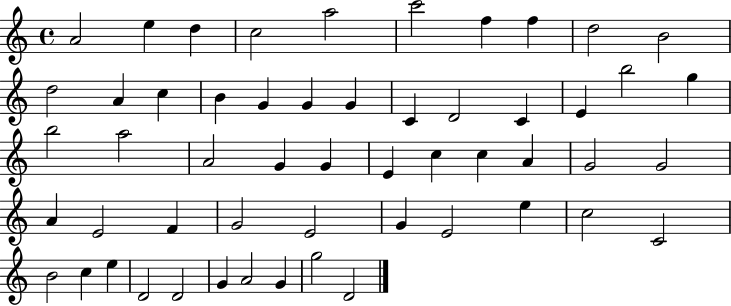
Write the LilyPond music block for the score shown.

{
  \clef treble
  \time 4/4
  \defaultTimeSignature
  \key c \major
  a'2 e''4 d''4 | c''2 a''2 | c'''2 f''4 f''4 | d''2 b'2 | \break d''2 a'4 c''4 | b'4 g'4 g'4 g'4 | c'4 d'2 c'4 | e'4 b''2 g''4 | \break b''2 a''2 | a'2 g'4 g'4 | e'4 c''4 c''4 a'4 | g'2 g'2 | \break a'4 e'2 f'4 | g'2 e'2 | g'4 e'2 e''4 | c''2 c'2 | \break b'2 c''4 e''4 | d'2 d'2 | g'4 a'2 g'4 | g''2 d'2 | \break \bar "|."
}